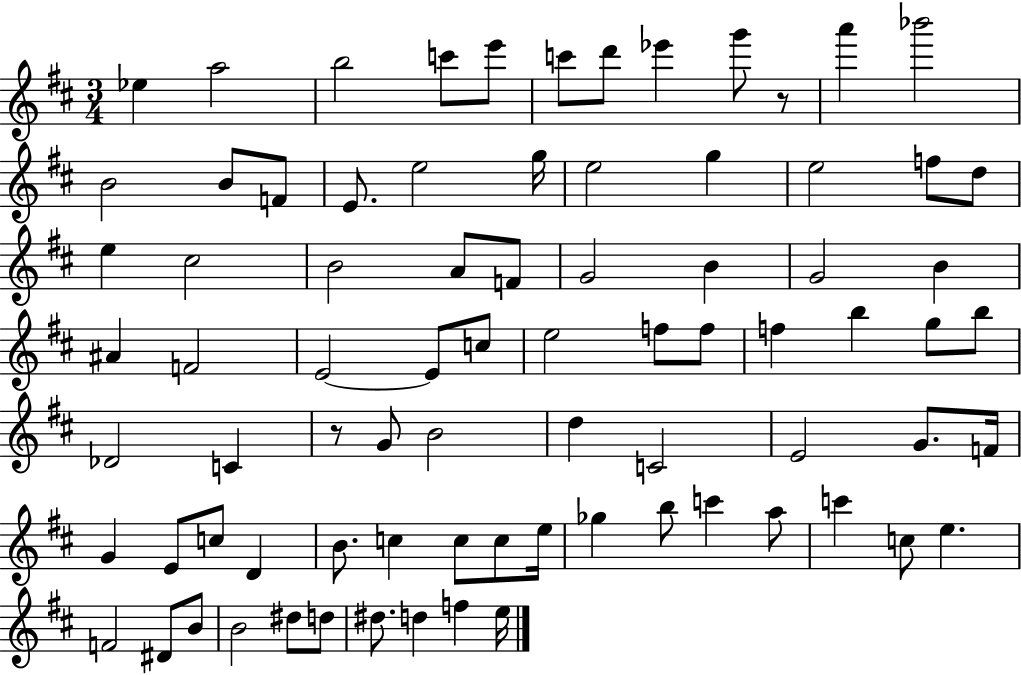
{
  \clef treble
  \numericTimeSignature
  \time 3/4
  \key d \major
  ees''4 a''2 | b''2 c'''8 e'''8 | c'''8 d'''8 ees'''4 g'''8 r8 | a'''4 bes'''2 | \break b'2 b'8 f'8 | e'8. e''2 g''16 | e''2 g''4 | e''2 f''8 d''8 | \break e''4 cis''2 | b'2 a'8 f'8 | g'2 b'4 | g'2 b'4 | \break ais'4 f'2 | e'2~ e'8 c''8 | e''2 f''8 f''8 | f''4 b''4 g''8 b''8 | \break des'2 c'4 | r8 g'8 b'2 | d''4 c'2 | e'2 g'8. f'16 | \break g'4 e'8 c''8 d'4 | b'8. c''4 c''8 c''8 e''16 | ges''4 b''8 c'''4 a''8 | c'''4 c''8 e''4. | \break f'2 dis'8 b'8 | b'2 dis''8 d''8 | dis''8. d''4 f''4 e''16 | \bar "|."
}